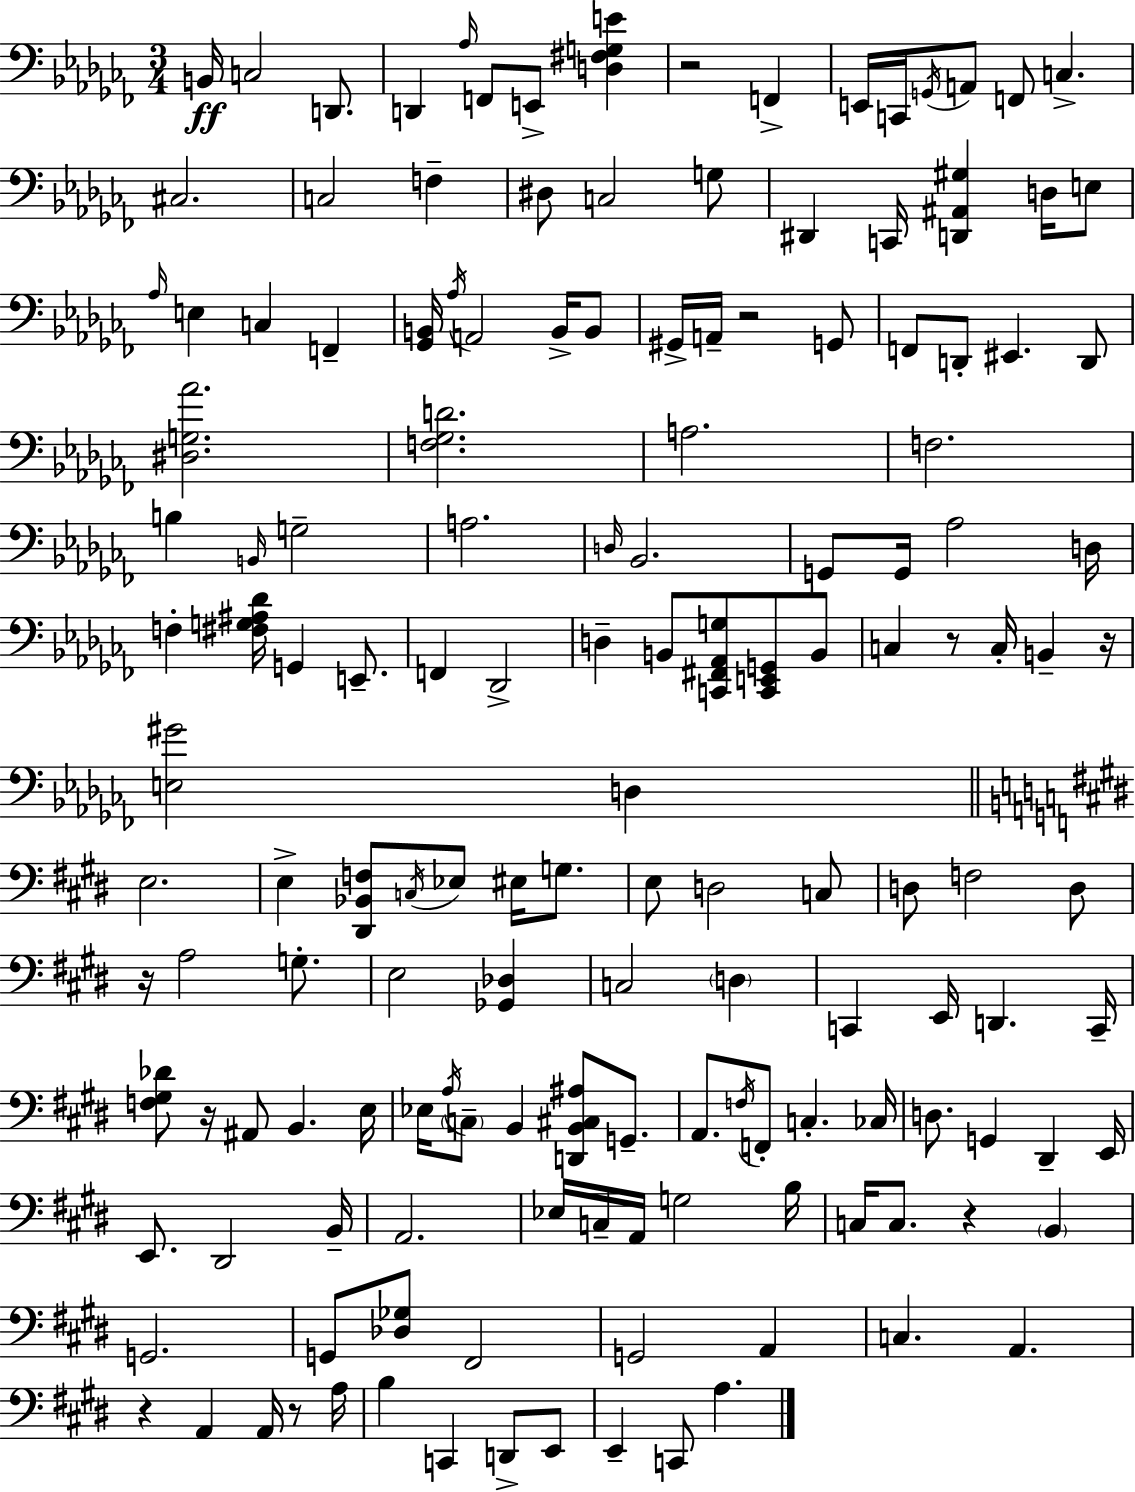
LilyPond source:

{
  \clef bass
  \numericTimeSignature
  \time 3/4
  \key aes \minor
  b,16\ff c2 d,8. | d,4 \grace { aes16 } f,8 e,8-> <d fis g e'>4 | r2 f,4-> | e,16 c,16 \acciaccatura { g,16 } a,8 f,8 c4.-> | \break cis2. | c2 f4-- | dis8 c2 g8 | dis,4 c,16 <d, ais, gis>4 d16 e8 | \break \grace { aes16 } e4 c4 f,4-- | <ges, b,>16 \acciaccatura { aes16 } a,2 b,16-> b,8 | gis,16-> a,16-- r2 g,8 | f,8 d,8-. eis,4. d,8 | \break <dis g aes'>2. | <f ges d'>2. | a2. | f2. | \break b4 \grace { b,16 } g2-- | a2. | \grace { d16 } bes,2. | g,8 g,16 aes2 d16 | \break f4-. <fis g ais des'>16 g,4 e,8.-- | f,4 des,2-> | d4-- b,8 <c, fis, aes, g>8 <c, e, g,>8 b,8 | c4 r8 c16-. b,4-- r16 | \break <e gis'>2 d4 | \bar "||" \break \key e \major e2. | e4-> <dis, bes, f>8 \acciaccatura { c16 } ees8 eis16 g8. | e8 d2 c8 | d8 f2 d8 | \break r16 a2 g8.-. | e2 <ges, des>4 | c2 \parenthesize d4 | c,4 e,16 d,4. c,16-- | \break <f gis des'>8 r16 ais,8 b,4. e16 | ees16 \acciaccatura { a16 } \parenthesize c8-- b,4 <d, b, cis ais>8 g,8.-- | a,8. \acciaccatura { f16 } f,8-. c4.-. ces16 | d8. g,4 dis,4-- e,16 | \break e,8. dis,2 b,16-- | a,2. | ees16 c16-- a,16 g2 b16 | c16 c8. r4 \parenthesize b,4 | \break g,2. | g,8 <des ges>8 fis,2 | g,2 a,4 | c4. a,4. | \break r4 a,4 a,16 r8 a16 | b4 c,4 d,8-> e,8 | e,4-- c,8 a4. | \bar "|."
}